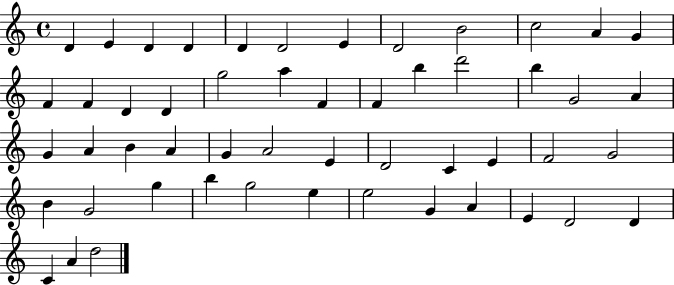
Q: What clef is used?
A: treble